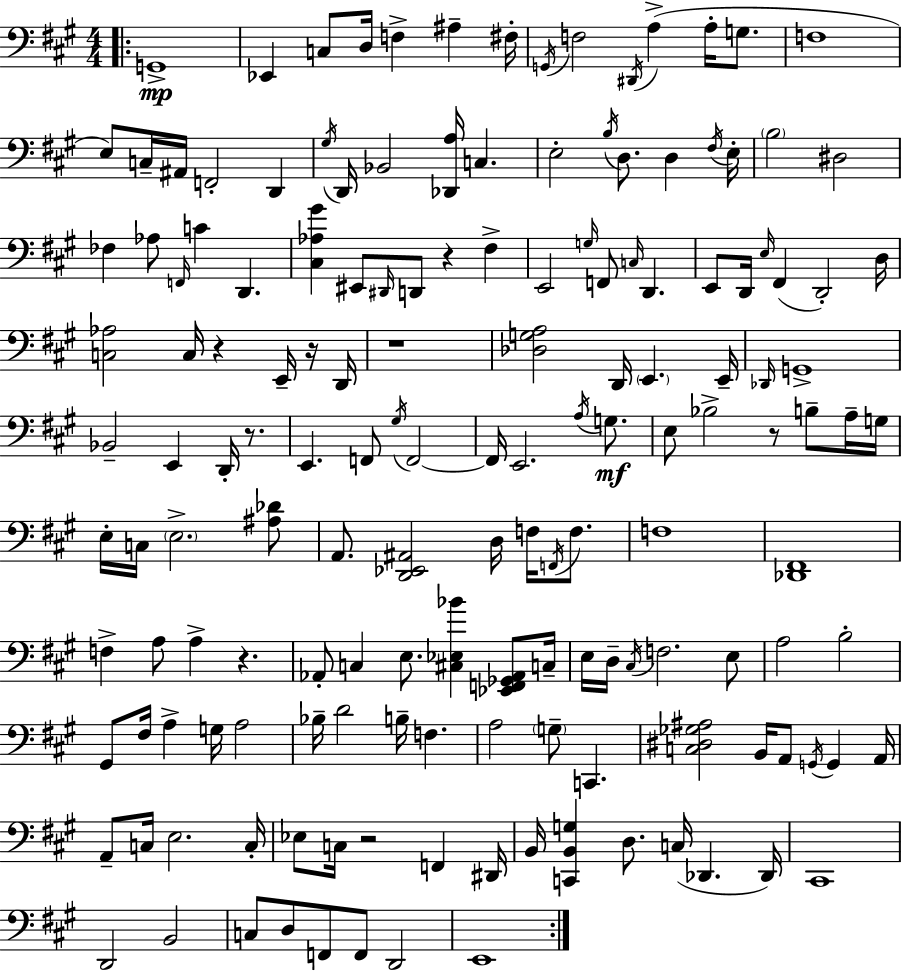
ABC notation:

X:1
T:
M:4/4
L:1/8
K:A clef=bass
|: !mp!!accent!=G,,8 | _E,,2 =C, D,/2 !accent!=F,2 !tenuto!^A,2 .^F,/2 | {/=G,,/2} =F,4 {/^D,,/2} (!accent!A,2 .A,/2 =G,3/2 | =F,8 |
E,) !tenuto!=C,/2 ^A,,/2 .=F,,4 D,,2 | {/G,/2} D,,/2 _B,,4 [_D,,A,]/2 =C,3 | .E,4 {/B,/2} D,3/2 D,2 {/F,/2} .E,/2 | B,4 ^D,4 |
_F,2 _A, {=F,,/2} =C2 D,,3 | [C,_A,G]2 ^E,, {^D,,/2} =D,, z2 !accent!F,2 | E,,4 {=G,/2} =F,, {=C,/2} D,,3 | E,, D,,/2 {E,/2} (F,,2 .D,,4) D,/2 |
[=C,_A,]4 =C,/2 z2 !tenuto!E,,/2 z/2 D,,/2 | z8 | [_D,=G,A,]4 =D,,/2 E,,3 !tenuto!E,,/2 | {_D,,/2} !accent!=G,,8 |
!tenuto!_B,,4 E,,2 .D,,/2 z3/2 | E,,3 =F,, {/G,/2} =F,,4- | =F,,/2 E,,6 {/A,/2} !mf!=G,3/2 | E, !accent!_B,4 z !tenuto!=B, !tenuto!A,/2 =G,/2 |
.E,/2 =C,/2 !accent!E,6 [^A,_D] | A,,3/2 [D,,_E,,^A,,]4 D,/2 =F,/2 {/=F,,/2} =F,3/2 | =F,8 | [_D,,F,,]8 |
!accent!=F,2 A, !accent!A,2 z3 | ._A,, =C,2 E,3/2 [^C,_E,_B]2 [_E,,=F,,_G,,_A,,] !tenuto!=C,/2 | E,/2 !tenuto!D,/2 {/C,/2} =F,6 E, | A,4 .B,4 |
G,, F,/2 !accent!A,2 =G,/2 A,4 | !tenuto!_B,/2 D4 !tenuto!=B,/2 =F,3 | A,4 !tenuto!=G, =C,,3 | [=C,^D,_G,^A,]4 B,,/2 =A,, {/=G,,/2} =G,,2 =A,,/2 |
!tenuto!A,, =C,/2 E,6 .=C,/2 | _E, =C,/2 z4 =F,,2 ^D,,/2 | B,,/2 [=C,,B,,=G,]2 D,3/2 (=C,/2 _D,,3 _D,,/2) | C,,8 |
D,,4 B,,4 | =C, D, =F,, =F,, D,,4 | E,,8 :|